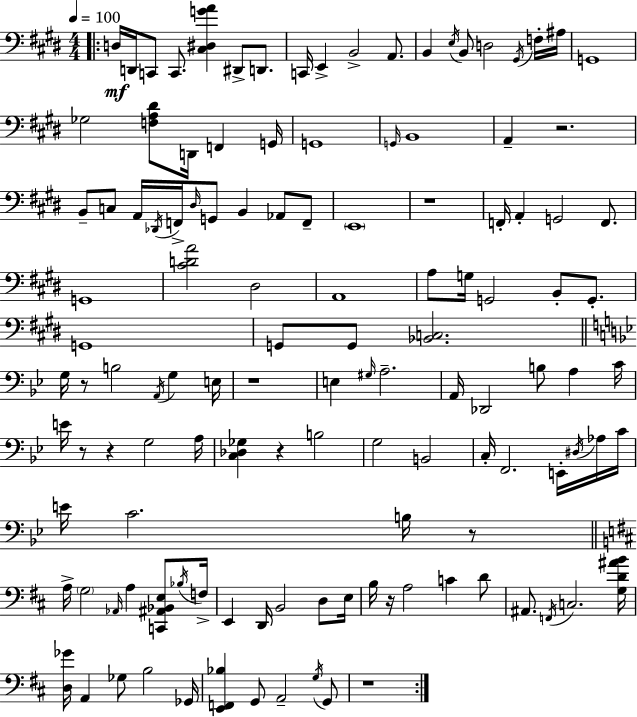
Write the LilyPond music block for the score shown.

{
  \clef bass
  \numericTimeSignature
  \time 4/4
  \key e \major
  \tempo 4 = 100
  \repeat volta 2 { \bar ".|:" d16\mf d,16 c,8 c,8. <cis dis g' a'>4 dis,8-> d,8. | c,16 e,4-> b,2-> a,8. | b,4 \acciaccatura { e16 } b,8 d2 \acciaccatura { gis,16 } f16-. ais16 | g,1 | \break ges2 <f a dis'>8 d,16 f,4 g,16 | g,1 | \grace { g,16 } b,1 | a,4-- r2. | \break b,8-- c8 a,16 \acciaccatura { des,16 } f,16-> \grace { dis16 } g,8 b,4 aes,8 f,8-- | \parenthesize e,1 | r1 | f,16-. a,4-. g,2 f,8. | \break g,1 | <cis' d' a'>2 dis2 | a,1 | a8 g16 g,2 b,8-. g,8.-. | \break g,1 | g,8 g,8 <bes, c>2. | \bar "||" \break \key bes \major g16 r8 b2 \acciaccatura { a,16 } g4 e16 | r1 | e4 \grace { gis16 } a2.-- | a,16 des,2 b8 a4 c'16 | \break e'16 r8 r4 g2 a16 | <c des ges>4 r4 b2 | g2 b,2 | c16-. f,2. e,16-. \acciaccatura { dis16 } aes16 c'16 | \break e'16 c'2. b16 r8 | \bar "||" \break \key d \major a16-> \parenthesize g2 \grace { aes,16 } a4 <c, ais, bes, e>8 \acciaccatura { bes16 } f16-> | e,4 d,16 b,2 d8 e16 | b16 r16 a2 c'4 d'8 | ais,8. \acciaccatura { f,16 } c2. <g d' ais' b'>16 | \break <d ges'>16 a,4 ges8 b2 ges,16 | <e, f, bes>4 g,8 a,2-- \acciaccatura { g16 } g,8 | r1 | }
}